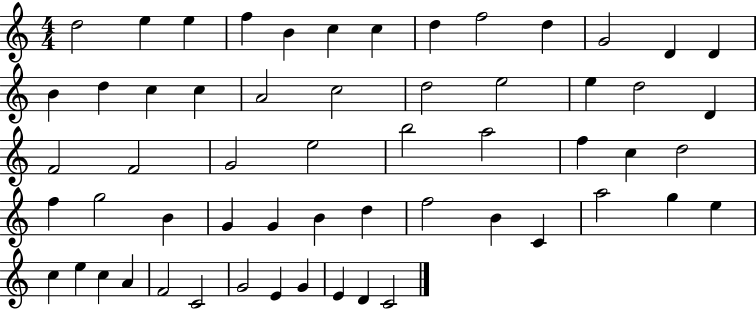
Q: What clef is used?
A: treble